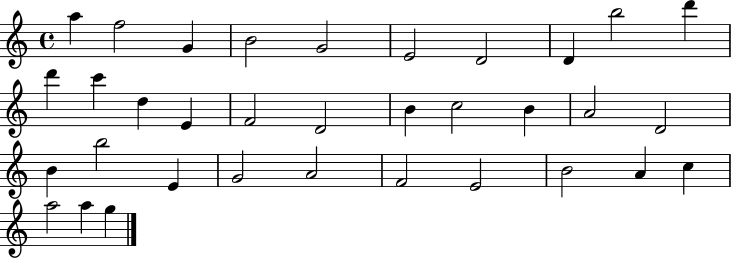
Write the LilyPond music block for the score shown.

{
  \clef treble
  \time 4/4
  \defaultTimeSignature
  \key c \major
  a''4 f''2 g'4 | b'2 g'2 | e'2 d'2 | d'4 b''2 d'''4 | \break d'''4 c'''4 d''4 e'4 | f'2 d'2 | b'4 c''2 b'4 | a'2 d'2 | \break b'4 b''2 e'4 | g'2 a'2 | f'2 e'2 | b'2 a'4 c''4 | \break a''2 a''4 g''4 | \bar "|."
}